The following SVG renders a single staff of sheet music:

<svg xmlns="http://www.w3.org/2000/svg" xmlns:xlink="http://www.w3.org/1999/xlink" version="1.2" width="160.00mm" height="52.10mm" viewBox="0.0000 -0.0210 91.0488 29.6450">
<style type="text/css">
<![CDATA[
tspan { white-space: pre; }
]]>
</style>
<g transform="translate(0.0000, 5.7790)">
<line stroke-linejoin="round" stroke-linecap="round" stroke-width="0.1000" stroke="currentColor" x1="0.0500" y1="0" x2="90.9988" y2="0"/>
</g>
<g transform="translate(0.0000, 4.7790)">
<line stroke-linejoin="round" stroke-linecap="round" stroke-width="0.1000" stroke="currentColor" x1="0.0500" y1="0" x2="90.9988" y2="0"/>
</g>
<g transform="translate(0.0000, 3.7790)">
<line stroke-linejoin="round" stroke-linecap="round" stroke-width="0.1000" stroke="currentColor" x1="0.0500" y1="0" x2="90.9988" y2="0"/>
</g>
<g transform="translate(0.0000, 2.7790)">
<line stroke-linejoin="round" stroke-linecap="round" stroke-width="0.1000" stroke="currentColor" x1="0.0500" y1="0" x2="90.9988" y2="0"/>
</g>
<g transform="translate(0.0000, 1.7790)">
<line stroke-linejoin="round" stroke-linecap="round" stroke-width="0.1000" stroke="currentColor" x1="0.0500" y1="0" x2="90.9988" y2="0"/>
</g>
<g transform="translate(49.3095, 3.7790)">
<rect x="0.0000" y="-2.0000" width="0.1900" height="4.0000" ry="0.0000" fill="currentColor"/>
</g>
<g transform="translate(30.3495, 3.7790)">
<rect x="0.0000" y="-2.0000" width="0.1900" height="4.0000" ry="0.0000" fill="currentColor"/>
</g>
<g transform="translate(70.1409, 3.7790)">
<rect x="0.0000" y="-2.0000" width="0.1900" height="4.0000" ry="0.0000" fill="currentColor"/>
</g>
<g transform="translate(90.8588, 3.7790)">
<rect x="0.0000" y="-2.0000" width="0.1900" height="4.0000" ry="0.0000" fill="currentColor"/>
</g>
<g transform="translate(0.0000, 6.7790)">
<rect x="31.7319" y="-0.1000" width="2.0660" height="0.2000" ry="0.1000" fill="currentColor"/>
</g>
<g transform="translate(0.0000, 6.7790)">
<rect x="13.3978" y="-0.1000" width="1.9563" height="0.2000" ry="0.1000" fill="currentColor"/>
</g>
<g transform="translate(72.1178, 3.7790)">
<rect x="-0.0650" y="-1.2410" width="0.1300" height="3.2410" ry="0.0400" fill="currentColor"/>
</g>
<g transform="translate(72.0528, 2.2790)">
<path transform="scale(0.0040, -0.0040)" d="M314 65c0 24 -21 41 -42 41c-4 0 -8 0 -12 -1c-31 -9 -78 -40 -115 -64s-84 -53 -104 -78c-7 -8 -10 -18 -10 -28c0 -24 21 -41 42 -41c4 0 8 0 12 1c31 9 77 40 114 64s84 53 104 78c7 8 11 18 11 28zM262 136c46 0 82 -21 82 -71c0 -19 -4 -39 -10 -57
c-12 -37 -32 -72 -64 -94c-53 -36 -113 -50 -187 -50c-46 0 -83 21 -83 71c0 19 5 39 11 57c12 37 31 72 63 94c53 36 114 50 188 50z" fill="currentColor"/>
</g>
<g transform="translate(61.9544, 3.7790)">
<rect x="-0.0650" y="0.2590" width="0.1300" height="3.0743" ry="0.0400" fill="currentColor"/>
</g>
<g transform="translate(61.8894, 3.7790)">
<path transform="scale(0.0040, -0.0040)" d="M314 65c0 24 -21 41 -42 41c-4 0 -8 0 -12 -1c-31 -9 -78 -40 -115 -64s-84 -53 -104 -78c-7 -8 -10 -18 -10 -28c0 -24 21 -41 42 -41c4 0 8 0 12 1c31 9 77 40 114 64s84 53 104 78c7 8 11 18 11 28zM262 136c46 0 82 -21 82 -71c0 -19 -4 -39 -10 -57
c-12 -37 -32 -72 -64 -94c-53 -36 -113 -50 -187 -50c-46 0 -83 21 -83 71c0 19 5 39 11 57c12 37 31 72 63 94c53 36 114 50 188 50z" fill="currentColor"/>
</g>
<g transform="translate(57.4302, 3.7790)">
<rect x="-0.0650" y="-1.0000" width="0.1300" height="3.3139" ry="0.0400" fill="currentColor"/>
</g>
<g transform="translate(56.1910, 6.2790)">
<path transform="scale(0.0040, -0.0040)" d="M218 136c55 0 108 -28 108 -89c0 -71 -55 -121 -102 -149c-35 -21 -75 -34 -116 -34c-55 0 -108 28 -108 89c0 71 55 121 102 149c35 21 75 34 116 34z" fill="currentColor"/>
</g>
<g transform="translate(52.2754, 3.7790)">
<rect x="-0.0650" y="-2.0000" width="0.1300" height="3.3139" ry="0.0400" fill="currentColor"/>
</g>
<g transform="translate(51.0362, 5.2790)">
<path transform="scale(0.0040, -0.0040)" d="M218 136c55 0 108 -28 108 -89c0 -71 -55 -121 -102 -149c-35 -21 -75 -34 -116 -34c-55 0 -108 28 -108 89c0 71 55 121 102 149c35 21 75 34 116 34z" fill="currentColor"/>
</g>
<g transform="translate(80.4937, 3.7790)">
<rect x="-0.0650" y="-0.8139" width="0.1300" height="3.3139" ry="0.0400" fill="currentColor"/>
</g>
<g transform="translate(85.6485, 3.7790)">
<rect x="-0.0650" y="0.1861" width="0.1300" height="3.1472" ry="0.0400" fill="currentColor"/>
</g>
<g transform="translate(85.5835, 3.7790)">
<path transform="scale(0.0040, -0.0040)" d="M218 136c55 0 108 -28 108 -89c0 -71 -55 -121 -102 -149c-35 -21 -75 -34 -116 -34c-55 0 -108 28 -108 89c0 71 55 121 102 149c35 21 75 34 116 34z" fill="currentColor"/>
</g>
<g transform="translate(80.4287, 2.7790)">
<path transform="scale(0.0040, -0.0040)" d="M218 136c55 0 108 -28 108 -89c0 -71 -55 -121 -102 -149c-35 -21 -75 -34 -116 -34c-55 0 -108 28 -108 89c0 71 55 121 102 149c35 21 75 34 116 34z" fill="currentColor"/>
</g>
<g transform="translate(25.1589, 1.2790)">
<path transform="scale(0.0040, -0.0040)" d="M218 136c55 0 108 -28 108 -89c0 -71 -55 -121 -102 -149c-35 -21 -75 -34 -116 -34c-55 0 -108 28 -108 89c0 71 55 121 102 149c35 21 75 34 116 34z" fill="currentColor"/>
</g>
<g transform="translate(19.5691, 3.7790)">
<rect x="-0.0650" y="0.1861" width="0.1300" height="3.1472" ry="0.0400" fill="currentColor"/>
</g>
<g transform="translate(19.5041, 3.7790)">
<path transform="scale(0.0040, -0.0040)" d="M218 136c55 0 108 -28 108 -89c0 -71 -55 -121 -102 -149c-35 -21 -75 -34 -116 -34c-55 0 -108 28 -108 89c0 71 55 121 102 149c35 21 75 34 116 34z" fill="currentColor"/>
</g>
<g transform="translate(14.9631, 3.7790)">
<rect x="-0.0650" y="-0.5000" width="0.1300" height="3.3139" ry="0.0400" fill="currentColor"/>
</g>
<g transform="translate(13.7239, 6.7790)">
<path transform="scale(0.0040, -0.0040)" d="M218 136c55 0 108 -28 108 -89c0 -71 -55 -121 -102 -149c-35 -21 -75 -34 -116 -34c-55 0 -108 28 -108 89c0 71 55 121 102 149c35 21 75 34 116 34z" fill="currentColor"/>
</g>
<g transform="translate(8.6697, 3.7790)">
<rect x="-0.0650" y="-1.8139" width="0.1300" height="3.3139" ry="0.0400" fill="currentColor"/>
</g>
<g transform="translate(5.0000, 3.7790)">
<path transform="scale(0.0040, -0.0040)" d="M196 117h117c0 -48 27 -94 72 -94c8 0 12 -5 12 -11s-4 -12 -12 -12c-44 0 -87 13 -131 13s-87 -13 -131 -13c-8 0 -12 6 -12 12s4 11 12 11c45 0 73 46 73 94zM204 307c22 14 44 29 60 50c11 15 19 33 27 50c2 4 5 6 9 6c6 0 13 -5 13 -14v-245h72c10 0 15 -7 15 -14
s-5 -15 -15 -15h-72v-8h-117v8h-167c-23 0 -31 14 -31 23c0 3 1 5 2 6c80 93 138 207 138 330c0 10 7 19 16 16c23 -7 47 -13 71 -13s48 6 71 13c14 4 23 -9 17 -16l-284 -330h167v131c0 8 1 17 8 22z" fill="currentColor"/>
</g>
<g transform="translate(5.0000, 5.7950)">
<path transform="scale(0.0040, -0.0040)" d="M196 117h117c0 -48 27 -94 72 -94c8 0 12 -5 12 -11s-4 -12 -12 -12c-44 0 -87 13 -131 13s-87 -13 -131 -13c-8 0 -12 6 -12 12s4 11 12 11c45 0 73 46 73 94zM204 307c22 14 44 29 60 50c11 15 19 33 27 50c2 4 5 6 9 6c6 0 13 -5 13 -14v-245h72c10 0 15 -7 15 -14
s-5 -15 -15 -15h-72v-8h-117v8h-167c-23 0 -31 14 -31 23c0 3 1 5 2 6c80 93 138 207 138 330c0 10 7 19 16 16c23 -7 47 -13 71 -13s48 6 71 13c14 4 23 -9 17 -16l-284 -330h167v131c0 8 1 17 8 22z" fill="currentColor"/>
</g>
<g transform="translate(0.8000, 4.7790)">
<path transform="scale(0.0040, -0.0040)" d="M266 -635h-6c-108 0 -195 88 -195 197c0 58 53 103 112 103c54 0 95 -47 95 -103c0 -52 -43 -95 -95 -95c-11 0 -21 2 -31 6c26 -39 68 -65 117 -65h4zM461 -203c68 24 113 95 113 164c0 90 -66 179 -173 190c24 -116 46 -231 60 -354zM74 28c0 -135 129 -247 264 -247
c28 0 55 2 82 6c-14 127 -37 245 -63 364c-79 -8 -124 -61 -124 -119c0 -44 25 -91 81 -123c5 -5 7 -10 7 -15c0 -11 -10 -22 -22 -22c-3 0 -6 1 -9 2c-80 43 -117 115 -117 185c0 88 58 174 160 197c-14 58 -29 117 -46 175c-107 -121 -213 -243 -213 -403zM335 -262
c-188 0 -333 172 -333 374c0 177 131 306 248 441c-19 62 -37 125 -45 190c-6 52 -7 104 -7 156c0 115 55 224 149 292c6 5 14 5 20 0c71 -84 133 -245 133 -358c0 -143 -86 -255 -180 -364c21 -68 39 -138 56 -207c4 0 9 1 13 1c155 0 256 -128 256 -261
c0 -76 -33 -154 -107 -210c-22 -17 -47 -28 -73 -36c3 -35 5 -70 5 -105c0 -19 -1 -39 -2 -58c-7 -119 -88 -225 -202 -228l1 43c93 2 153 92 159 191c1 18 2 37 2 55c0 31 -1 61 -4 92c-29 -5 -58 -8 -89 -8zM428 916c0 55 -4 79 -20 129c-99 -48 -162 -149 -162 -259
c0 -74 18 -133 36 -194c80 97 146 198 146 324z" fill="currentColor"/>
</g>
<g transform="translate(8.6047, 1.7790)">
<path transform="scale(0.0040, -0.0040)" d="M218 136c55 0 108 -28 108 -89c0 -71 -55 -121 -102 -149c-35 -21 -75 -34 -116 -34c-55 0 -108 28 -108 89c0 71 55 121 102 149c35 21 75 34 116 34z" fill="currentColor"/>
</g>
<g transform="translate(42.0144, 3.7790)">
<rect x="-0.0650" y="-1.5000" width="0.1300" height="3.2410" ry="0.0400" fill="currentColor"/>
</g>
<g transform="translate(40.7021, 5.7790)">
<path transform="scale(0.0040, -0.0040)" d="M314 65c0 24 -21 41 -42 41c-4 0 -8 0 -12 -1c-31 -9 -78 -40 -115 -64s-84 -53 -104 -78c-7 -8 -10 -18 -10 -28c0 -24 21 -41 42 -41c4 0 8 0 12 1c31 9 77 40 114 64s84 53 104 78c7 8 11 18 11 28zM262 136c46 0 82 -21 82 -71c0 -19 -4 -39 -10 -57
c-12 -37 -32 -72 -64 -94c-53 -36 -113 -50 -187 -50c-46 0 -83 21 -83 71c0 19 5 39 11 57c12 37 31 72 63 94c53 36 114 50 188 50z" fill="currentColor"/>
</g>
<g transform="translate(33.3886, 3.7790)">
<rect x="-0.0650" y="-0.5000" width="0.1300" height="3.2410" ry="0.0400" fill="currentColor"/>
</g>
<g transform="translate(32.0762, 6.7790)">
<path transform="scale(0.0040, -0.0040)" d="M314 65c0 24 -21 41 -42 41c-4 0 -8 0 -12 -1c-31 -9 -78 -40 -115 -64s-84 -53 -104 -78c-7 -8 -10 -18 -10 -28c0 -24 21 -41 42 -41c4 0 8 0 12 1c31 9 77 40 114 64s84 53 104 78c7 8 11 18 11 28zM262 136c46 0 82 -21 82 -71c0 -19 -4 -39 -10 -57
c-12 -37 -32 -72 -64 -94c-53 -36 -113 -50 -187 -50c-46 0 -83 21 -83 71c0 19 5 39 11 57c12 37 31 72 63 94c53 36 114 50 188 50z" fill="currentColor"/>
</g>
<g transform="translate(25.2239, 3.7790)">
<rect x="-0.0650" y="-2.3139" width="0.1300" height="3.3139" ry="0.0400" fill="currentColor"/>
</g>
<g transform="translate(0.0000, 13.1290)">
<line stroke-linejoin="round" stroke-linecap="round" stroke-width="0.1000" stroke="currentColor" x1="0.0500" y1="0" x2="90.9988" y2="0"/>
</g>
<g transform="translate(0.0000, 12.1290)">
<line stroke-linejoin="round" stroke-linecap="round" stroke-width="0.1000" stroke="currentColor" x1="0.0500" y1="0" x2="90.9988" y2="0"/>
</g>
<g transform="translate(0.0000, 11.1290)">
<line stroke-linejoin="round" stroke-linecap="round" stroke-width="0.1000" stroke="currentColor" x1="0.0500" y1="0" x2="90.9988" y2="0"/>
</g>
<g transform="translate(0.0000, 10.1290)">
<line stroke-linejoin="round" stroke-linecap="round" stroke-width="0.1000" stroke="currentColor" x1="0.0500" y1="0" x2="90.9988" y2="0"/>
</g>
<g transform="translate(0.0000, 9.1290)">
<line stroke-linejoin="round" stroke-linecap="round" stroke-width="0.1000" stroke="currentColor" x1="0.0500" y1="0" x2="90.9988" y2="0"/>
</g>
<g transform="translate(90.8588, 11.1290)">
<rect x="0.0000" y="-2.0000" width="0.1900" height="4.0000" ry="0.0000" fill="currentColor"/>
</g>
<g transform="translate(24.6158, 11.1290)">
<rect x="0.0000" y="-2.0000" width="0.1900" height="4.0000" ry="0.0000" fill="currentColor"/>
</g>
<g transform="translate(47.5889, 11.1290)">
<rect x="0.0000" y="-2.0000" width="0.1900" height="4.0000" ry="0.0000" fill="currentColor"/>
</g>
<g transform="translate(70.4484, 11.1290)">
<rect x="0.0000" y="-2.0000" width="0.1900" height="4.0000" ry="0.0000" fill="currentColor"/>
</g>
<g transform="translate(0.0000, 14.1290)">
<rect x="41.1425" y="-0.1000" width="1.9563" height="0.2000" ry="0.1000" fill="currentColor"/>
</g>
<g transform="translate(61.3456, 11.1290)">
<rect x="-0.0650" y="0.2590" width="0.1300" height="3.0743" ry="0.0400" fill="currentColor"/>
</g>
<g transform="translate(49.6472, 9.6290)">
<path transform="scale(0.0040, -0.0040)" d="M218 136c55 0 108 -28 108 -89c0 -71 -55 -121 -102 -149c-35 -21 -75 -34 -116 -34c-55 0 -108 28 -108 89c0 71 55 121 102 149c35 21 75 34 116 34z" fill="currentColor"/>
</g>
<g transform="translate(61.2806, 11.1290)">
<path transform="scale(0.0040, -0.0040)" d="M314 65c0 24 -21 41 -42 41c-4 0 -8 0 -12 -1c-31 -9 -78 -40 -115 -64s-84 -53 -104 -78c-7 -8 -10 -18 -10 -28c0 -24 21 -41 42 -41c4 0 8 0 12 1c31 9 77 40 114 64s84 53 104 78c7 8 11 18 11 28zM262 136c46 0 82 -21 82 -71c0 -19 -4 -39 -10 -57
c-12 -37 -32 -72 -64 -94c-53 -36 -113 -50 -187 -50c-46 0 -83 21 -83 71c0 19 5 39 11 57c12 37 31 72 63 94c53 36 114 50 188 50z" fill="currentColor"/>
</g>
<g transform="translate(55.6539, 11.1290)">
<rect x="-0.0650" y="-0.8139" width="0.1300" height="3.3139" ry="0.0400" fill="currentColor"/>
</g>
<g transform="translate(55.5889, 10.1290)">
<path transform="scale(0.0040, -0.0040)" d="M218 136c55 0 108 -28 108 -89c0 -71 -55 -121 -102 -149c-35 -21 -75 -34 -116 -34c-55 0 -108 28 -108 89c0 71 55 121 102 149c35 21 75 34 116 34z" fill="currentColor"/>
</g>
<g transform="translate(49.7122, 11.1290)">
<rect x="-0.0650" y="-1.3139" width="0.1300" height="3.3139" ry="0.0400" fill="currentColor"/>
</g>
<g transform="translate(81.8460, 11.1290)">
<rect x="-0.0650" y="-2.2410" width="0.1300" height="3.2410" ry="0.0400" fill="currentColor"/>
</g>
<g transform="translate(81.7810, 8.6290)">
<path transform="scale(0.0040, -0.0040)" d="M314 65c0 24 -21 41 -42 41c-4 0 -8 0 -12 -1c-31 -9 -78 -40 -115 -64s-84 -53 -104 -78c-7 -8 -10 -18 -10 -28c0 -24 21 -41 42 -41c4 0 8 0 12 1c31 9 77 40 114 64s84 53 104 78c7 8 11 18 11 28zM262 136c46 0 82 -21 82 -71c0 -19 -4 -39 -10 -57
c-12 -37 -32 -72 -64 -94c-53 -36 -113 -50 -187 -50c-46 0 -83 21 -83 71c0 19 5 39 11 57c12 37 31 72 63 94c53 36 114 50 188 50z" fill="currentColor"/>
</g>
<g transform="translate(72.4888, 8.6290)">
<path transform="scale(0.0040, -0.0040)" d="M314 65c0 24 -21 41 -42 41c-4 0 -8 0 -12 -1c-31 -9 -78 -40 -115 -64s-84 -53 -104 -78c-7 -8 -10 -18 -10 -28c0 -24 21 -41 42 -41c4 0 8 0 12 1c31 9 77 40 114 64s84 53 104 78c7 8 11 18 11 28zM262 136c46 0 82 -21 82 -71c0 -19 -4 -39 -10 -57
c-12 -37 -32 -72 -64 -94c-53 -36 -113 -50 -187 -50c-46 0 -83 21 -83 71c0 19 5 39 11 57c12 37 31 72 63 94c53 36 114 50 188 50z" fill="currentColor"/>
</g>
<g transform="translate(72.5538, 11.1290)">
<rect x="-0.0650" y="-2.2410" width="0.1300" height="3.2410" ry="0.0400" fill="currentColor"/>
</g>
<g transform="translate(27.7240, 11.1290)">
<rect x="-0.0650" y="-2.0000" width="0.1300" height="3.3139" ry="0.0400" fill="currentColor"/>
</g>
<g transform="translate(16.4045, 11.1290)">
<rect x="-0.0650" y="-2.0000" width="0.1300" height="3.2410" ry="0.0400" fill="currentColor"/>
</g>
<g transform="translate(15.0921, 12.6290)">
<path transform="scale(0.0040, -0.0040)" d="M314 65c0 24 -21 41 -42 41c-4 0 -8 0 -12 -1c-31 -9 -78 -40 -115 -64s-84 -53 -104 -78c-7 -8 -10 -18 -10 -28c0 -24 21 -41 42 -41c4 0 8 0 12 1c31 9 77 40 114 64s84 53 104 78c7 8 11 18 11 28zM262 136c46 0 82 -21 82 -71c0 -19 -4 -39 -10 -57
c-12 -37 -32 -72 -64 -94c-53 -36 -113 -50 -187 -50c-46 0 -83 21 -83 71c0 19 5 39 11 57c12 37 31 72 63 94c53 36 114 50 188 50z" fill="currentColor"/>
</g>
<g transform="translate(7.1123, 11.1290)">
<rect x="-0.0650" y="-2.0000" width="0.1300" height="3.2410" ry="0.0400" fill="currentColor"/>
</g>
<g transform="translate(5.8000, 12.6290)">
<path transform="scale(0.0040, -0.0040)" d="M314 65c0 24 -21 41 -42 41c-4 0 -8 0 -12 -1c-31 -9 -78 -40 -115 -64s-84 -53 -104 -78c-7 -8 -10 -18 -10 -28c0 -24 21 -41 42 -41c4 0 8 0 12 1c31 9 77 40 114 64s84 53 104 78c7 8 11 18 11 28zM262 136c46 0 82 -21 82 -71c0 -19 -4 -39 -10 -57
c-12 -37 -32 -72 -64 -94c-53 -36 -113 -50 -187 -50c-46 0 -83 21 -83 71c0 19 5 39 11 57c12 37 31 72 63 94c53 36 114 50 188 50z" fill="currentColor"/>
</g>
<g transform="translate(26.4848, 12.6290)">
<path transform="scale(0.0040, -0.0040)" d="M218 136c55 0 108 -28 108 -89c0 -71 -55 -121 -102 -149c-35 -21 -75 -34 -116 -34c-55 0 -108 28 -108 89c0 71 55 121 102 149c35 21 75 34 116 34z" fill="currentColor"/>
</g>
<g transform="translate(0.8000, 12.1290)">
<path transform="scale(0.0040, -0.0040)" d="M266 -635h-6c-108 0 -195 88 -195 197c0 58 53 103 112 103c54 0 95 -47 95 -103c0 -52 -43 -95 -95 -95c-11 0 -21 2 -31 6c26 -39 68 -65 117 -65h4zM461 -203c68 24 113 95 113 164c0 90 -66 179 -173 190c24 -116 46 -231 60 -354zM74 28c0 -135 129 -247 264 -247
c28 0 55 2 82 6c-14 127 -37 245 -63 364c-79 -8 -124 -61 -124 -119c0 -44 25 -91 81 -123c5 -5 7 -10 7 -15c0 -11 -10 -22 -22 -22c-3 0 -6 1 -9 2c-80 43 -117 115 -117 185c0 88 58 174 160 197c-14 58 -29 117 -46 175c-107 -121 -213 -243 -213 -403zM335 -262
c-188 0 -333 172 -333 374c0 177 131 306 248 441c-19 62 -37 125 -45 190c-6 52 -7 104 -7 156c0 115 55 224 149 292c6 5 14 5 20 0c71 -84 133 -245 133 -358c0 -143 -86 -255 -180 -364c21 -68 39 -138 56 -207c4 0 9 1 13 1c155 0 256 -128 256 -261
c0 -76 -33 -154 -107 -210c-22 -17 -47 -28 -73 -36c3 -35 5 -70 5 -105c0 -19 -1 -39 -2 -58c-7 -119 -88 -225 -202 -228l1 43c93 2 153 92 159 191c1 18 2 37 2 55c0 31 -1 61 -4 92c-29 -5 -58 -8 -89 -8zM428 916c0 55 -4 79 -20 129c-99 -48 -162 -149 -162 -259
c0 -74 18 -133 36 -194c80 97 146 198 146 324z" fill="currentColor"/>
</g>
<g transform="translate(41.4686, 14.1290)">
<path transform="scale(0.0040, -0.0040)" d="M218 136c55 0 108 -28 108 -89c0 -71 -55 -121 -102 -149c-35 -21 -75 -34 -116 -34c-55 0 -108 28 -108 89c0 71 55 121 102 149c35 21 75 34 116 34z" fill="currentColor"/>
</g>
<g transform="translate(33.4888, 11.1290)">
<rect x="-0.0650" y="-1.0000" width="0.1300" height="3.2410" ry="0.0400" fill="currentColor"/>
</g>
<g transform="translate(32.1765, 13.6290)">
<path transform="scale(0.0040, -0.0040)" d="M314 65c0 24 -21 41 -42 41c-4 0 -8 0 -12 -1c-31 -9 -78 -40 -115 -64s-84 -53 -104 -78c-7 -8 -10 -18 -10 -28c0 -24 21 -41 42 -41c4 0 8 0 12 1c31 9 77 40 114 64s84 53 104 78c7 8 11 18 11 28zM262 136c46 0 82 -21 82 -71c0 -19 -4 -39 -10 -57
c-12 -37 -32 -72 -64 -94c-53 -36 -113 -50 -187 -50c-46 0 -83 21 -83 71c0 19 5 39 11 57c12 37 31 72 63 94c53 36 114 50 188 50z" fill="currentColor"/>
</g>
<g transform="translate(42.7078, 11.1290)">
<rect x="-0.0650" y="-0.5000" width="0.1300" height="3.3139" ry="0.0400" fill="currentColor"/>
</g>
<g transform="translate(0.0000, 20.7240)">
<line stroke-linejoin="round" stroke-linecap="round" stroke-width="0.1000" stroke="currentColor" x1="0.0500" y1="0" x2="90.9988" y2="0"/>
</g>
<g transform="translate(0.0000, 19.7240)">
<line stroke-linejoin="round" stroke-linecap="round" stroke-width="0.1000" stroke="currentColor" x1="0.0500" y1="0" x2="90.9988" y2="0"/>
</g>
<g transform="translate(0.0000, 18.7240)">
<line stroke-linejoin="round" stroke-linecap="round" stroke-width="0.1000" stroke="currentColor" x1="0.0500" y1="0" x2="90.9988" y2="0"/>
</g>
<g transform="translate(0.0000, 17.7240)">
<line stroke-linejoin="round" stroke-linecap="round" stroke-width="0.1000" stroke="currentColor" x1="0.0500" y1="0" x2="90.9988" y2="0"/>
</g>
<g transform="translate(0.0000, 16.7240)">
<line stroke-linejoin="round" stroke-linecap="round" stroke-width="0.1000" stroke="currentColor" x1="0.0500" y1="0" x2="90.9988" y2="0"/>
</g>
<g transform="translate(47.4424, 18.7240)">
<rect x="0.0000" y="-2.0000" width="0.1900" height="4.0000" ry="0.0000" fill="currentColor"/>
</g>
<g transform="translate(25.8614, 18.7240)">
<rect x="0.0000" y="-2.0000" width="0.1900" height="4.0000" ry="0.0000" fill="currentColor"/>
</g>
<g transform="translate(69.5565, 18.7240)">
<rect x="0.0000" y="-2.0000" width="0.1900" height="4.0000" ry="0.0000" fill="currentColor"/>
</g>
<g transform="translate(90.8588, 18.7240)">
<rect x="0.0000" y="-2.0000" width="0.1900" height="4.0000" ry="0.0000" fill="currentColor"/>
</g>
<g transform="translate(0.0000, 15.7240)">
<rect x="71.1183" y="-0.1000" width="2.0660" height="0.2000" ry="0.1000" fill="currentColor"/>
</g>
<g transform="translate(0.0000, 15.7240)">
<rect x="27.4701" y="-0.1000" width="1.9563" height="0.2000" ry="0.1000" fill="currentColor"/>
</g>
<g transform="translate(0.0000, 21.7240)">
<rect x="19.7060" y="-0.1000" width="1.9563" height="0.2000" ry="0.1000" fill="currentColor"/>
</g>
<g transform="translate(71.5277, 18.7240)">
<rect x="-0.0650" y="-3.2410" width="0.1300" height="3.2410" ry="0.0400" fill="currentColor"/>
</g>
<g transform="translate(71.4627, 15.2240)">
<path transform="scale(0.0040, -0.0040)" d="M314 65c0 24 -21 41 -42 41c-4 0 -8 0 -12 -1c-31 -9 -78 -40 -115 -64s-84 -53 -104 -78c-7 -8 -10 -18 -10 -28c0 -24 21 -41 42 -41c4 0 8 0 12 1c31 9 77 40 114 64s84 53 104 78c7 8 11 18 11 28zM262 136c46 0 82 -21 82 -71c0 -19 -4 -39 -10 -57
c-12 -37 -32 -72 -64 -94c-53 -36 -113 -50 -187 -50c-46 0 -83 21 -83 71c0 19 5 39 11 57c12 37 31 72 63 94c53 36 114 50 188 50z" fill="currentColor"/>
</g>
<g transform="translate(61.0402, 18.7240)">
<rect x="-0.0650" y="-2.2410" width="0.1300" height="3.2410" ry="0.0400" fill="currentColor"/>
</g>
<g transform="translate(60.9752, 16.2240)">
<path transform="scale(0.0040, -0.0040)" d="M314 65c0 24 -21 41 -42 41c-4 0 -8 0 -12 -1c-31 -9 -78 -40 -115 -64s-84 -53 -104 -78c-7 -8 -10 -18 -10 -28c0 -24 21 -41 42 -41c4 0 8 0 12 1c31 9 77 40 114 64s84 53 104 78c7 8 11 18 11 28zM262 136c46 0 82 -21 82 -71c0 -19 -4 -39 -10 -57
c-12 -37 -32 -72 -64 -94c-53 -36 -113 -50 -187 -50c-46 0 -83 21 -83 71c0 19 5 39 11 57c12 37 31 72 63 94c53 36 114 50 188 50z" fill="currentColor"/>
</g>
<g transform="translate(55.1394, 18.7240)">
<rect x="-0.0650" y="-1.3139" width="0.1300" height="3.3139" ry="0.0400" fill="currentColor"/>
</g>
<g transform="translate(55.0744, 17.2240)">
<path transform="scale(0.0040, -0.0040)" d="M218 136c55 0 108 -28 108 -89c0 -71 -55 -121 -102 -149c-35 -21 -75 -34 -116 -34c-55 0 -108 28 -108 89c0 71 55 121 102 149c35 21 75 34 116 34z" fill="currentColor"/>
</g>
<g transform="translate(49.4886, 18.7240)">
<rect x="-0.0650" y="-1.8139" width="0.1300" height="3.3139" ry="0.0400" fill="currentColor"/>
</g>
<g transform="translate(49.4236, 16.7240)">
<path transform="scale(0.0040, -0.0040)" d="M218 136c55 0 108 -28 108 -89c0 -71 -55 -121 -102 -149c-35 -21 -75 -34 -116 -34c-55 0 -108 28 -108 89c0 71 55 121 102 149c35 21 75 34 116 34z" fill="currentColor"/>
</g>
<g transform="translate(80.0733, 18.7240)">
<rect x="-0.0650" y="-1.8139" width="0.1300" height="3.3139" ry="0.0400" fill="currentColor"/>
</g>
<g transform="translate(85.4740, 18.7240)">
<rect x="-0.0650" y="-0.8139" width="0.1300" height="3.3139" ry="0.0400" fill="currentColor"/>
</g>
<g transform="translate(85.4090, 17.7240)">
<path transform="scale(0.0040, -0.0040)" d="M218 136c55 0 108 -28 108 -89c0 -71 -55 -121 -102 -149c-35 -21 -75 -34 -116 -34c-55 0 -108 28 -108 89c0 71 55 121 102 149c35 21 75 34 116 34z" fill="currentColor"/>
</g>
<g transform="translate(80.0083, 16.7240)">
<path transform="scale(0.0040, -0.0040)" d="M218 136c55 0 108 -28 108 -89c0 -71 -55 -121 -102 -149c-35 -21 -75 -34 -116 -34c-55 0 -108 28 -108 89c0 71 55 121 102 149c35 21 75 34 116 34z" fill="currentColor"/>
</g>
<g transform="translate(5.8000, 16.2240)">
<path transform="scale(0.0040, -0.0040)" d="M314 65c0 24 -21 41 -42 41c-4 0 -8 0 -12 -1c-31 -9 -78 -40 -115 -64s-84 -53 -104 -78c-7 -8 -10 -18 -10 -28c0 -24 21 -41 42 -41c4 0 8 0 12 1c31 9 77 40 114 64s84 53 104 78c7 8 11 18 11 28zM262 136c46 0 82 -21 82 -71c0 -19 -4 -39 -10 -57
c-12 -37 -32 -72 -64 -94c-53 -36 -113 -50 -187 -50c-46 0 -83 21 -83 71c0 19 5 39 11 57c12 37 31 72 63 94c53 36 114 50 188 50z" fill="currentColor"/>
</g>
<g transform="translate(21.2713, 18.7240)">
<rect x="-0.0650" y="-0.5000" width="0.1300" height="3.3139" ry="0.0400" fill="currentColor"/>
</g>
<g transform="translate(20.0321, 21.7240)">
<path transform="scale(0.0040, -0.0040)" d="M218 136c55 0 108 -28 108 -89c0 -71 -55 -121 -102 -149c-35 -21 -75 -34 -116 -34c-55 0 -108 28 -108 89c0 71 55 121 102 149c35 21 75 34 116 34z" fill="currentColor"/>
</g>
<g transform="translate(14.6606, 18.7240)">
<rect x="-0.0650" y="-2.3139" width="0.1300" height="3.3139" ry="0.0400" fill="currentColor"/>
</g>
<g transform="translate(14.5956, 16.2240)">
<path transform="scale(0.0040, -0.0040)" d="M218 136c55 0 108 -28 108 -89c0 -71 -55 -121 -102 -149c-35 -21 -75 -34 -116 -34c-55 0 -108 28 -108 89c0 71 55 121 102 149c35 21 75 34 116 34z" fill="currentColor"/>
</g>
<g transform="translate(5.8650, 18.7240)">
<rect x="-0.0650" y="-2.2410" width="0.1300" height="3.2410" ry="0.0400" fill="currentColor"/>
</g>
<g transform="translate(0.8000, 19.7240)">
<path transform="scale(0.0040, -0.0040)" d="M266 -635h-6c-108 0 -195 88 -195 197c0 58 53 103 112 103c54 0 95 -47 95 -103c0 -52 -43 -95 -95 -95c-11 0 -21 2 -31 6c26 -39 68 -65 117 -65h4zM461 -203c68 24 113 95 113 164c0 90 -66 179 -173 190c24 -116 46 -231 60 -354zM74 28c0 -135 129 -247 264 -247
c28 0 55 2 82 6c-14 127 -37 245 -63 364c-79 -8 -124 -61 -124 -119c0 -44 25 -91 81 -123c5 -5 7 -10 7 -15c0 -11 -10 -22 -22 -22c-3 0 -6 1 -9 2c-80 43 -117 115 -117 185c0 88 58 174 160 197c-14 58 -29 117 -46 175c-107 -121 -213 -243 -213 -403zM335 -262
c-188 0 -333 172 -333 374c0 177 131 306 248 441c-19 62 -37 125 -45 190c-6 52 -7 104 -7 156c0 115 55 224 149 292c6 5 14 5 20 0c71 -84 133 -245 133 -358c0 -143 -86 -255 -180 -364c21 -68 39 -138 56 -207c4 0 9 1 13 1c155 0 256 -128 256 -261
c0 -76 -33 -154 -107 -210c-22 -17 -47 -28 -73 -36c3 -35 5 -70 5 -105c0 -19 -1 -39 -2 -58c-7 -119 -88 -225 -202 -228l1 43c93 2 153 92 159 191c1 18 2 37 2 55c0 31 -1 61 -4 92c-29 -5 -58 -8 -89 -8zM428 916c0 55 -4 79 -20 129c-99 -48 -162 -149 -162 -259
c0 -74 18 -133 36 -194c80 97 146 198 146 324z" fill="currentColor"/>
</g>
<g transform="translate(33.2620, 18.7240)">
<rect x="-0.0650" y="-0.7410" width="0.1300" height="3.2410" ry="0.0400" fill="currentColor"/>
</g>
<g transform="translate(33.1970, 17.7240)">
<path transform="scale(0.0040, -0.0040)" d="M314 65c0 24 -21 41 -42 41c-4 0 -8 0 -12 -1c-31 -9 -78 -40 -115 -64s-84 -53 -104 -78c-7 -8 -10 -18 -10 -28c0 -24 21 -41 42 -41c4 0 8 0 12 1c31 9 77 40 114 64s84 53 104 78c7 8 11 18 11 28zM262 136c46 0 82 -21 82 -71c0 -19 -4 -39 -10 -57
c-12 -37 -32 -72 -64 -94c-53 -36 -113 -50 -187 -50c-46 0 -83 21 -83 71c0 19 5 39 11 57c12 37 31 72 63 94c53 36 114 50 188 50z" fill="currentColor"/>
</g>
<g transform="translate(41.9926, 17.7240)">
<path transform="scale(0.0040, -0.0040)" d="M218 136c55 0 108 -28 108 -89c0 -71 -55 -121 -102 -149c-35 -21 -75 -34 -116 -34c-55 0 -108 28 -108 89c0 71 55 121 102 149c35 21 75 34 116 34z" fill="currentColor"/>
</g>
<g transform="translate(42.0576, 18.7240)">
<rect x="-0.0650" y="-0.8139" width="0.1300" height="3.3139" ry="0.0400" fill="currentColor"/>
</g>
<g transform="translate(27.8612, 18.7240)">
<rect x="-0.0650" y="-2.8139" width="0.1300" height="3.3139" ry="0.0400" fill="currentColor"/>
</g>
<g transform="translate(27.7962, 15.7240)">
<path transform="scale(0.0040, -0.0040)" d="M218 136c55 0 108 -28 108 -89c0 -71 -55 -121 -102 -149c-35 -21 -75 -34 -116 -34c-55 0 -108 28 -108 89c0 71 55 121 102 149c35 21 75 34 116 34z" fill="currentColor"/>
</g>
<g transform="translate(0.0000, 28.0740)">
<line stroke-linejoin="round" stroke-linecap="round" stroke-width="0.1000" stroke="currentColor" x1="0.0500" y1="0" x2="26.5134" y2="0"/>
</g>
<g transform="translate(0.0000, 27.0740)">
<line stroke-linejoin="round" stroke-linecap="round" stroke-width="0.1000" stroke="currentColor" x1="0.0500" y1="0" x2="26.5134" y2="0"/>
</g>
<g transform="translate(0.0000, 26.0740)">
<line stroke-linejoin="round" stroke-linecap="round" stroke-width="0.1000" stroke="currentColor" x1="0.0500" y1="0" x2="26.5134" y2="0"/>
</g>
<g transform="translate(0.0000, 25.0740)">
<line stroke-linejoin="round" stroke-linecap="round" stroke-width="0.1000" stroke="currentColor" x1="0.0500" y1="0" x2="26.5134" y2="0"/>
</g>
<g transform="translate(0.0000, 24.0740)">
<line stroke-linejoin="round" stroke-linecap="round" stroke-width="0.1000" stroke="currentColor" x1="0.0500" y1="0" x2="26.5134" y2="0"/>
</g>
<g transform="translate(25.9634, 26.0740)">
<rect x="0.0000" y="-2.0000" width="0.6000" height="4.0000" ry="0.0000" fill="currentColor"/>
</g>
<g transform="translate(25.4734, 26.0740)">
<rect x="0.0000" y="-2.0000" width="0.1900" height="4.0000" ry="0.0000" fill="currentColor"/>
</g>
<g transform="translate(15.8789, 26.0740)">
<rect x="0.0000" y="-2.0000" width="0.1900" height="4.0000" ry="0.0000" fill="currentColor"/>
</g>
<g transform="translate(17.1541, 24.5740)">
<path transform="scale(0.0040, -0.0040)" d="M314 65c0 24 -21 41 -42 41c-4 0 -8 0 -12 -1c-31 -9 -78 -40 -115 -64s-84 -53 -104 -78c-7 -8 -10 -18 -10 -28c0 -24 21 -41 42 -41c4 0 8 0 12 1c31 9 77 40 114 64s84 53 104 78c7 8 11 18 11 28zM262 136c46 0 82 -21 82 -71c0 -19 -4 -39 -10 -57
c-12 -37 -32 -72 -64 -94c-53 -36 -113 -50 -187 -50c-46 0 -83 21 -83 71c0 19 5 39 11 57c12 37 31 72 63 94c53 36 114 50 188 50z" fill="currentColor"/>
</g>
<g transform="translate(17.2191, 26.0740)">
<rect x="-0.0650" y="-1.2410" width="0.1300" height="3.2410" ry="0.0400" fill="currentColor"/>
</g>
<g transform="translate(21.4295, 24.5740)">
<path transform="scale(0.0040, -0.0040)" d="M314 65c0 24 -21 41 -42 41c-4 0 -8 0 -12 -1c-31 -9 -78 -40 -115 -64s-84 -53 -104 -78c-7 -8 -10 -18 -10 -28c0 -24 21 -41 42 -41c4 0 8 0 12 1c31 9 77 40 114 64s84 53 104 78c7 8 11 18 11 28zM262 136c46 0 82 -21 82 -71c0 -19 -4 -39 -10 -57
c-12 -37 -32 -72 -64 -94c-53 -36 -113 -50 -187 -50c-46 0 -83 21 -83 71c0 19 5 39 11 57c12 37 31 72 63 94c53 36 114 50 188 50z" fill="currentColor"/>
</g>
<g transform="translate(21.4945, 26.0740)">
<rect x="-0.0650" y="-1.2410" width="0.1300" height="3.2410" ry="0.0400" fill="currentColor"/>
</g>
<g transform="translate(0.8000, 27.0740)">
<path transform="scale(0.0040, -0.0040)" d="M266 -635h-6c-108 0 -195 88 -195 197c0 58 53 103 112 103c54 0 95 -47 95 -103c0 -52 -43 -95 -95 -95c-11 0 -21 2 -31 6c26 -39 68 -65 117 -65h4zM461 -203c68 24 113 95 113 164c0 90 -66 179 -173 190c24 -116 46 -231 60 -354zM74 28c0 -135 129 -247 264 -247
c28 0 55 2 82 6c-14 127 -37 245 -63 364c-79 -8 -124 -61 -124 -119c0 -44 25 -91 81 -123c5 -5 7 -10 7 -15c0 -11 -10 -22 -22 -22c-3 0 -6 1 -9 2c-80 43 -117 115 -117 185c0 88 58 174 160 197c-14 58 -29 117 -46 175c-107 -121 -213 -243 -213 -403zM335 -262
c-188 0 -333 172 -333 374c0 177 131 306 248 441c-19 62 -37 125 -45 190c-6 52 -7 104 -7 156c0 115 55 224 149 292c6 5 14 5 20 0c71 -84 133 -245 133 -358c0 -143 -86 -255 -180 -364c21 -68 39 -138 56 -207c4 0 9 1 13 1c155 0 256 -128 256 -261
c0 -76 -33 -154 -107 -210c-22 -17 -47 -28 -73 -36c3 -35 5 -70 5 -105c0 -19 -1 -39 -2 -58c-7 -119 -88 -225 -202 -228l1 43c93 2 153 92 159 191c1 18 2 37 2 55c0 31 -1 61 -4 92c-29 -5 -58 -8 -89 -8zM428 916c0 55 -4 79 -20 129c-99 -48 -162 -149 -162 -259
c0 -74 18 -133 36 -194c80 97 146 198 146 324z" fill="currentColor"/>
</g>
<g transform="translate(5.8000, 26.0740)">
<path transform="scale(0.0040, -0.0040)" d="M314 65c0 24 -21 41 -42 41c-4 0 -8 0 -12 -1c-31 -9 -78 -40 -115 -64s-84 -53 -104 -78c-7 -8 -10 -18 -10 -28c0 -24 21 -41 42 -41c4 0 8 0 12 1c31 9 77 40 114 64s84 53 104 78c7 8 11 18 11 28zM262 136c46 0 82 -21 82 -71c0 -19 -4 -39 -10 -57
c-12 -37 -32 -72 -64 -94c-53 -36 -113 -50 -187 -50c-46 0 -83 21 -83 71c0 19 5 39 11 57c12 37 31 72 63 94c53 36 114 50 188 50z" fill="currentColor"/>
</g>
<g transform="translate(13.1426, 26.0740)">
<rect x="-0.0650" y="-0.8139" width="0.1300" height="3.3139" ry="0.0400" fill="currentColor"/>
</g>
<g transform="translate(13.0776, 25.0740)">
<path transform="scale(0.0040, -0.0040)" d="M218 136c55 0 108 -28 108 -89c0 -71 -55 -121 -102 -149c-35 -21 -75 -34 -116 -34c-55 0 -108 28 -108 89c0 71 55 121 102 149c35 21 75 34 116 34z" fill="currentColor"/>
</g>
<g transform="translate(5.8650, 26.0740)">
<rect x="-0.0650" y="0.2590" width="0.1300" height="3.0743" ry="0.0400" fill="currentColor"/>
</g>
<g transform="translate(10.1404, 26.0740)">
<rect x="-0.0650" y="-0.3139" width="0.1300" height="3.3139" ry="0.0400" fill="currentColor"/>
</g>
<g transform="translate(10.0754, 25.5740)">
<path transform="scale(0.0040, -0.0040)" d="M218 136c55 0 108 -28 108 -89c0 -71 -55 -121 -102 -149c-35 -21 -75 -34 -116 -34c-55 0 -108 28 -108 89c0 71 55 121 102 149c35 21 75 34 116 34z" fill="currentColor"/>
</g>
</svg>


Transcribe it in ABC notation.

X:1
T:
M:4/4
L:1/8
K:C
f2 C2 B2 g2 | C4 E4 | F2 D2 B4 | e4 d2 B2 |
F4 F4 | F2 D4 C2 | e2 d2 B4 | g4 g4 |
g4 g2 C2 | a2 d4 d2 | f2 e2 g4 | b4 f2 d2 |
B4 c2 d2 | e4 e4 |]